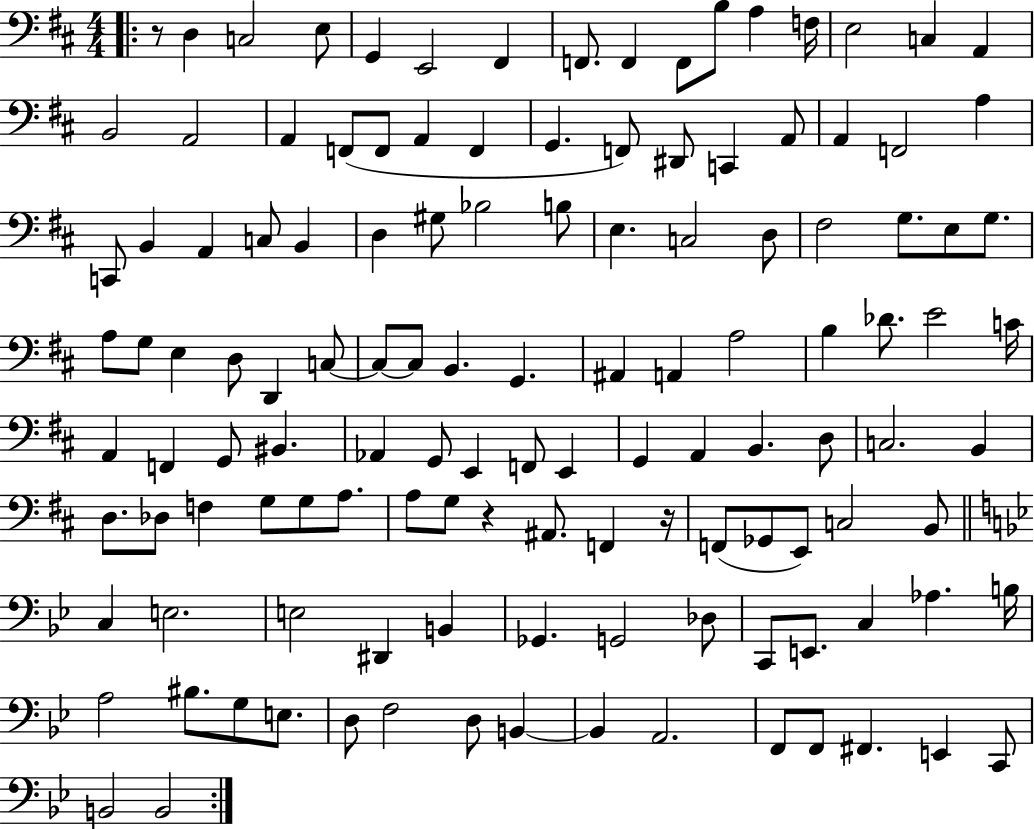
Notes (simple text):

R/e D3/q C3/h E3/e G2/q E2/h F#2/q F2/e. F2/q F2/e B3/e A3/q F3/s E3/h C3/q A2/q B2/h A2/h A2/q F2/e F2/e A2/q F2/q G2/q. F2/e D#2/e C2/q A2/e A2/q F2/h A3/q C2/e B2/q A2/q C3/e B2/q D3/q G#3/e Bb3/h B3/e E3/q. C3/h D3/e F#3/h G3/e. E3/e G3/e. A3/e G3/e E3/q D3/e D2/q C3/e C3/e C3/e B2/q. G2/q. A#2/q A2/q A3/h B3/q Db4/e. E4/h C4/s A2/q F2/q G2/e B#2/q. Ab2/q G2/e E2/q F2/e E2/q G2/q A2/q B2/q. D3/e C3/h. B2/q D3/e. Db3/e F3/q G3/e G3/e A3/e. A3/e G3/e R/q A#2/e. F2/q R/s F2/e Gb2/e E2/e C3/h B2/e C3/q E3/h. E3/h D#2/q B2/q Gb2/q. G2/h Db3/e C2/e E2/e. C3/q Ab3/q. B3/s A3/h B#3/e. G3/e E3/e. D3/e F3/h D3/e B2/q B2/q A2/h. F2/e F2/e F#2/q. E2/q C2/e B2/h B2/h